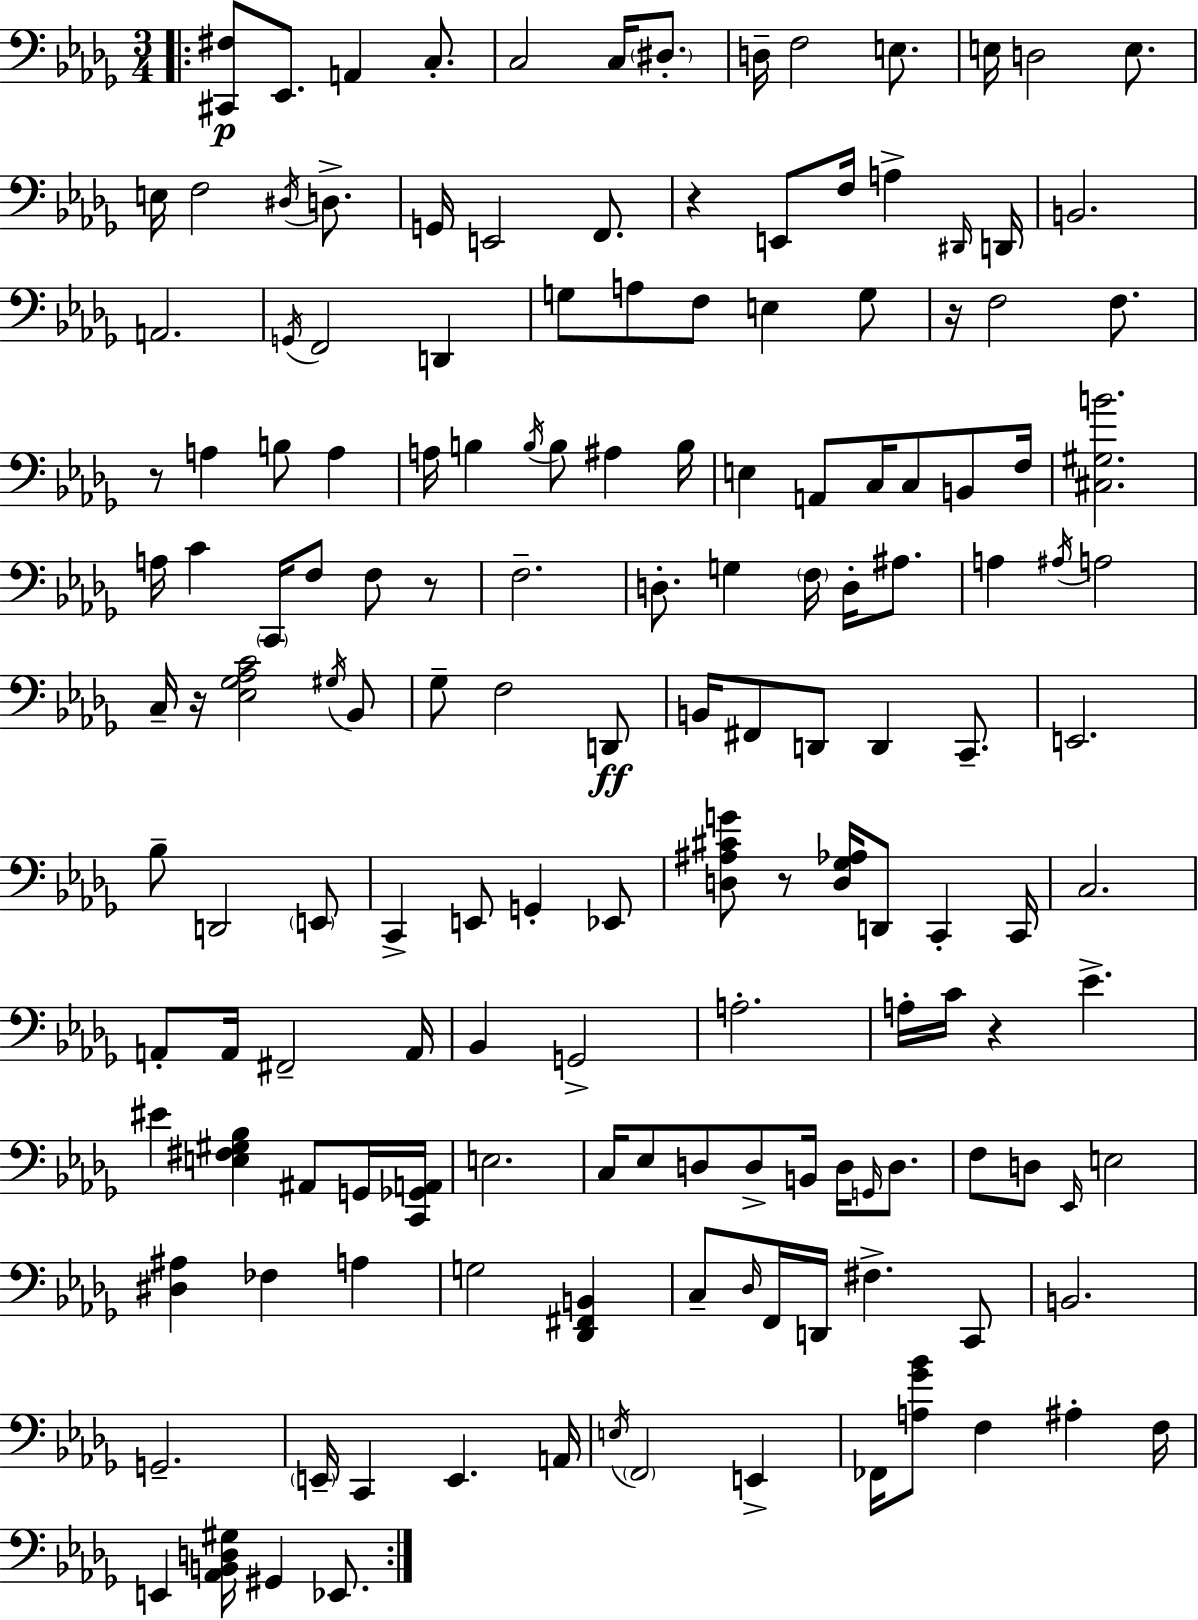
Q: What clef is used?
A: bass